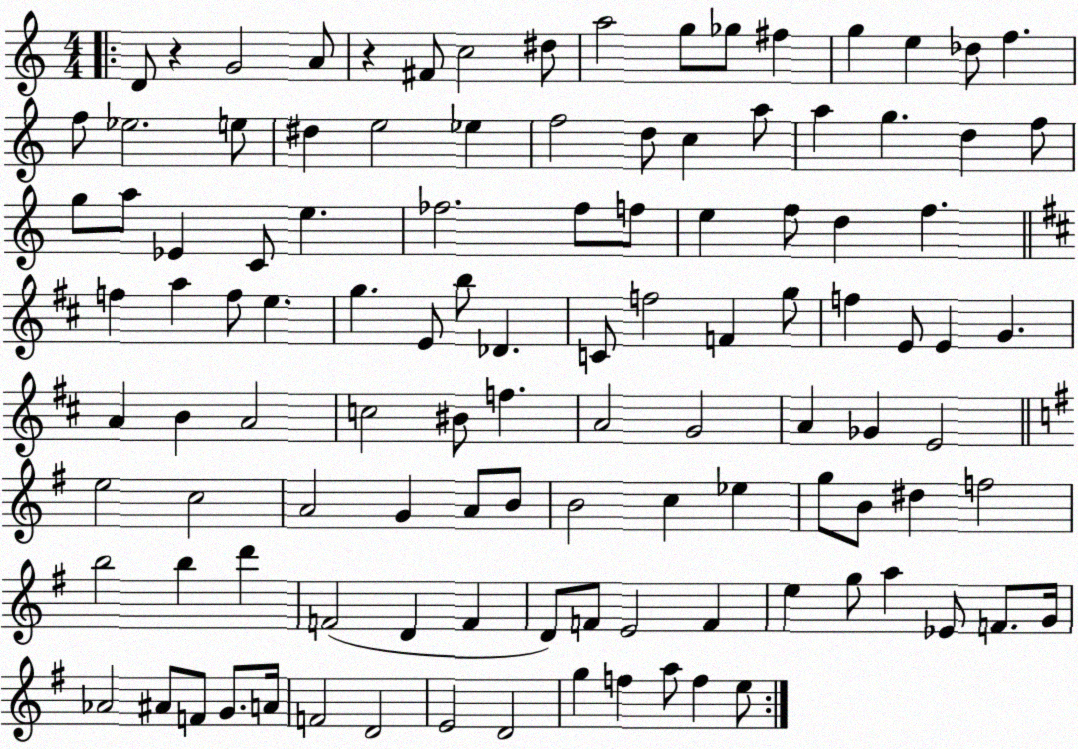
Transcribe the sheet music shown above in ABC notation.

X:1
T:
M:4/4
L:1/8
K:C
|: D z2 G4 A | z2 ^F c4 ^d | a4 g _g ^f2 | g2 e2 _d f3 |
f _e6 =e | ^d2 e4 _e2 | f4 d c2 a | a2 g3 d2 f |
g a _E2 C =e3 | _f6 _f =f | e2 f d2 f3 ||
K:Bm
=f2 a2 =f e3 | g3 E b _D3 | =C =f4 =F2 g | =f2 E E2 G3 |
A2 B2 A4 | =c4 ^B =f3 | A4 G4 | A2 _G2 E4 ||
K:G
e4 c4 | A4 G2 A B | B4 c2 _e2 | g B ^d2 =f4 |
b4 b2 d'2 | (=F4 D2 =F2 | D) =F E4 =F2 | e2 g a2 _E =F3/2 G/2 |
_A4 ^A =F G3/2 =A/2 | =F4 D4 | E4 D4 | g2 =f2 a =f2 e :|